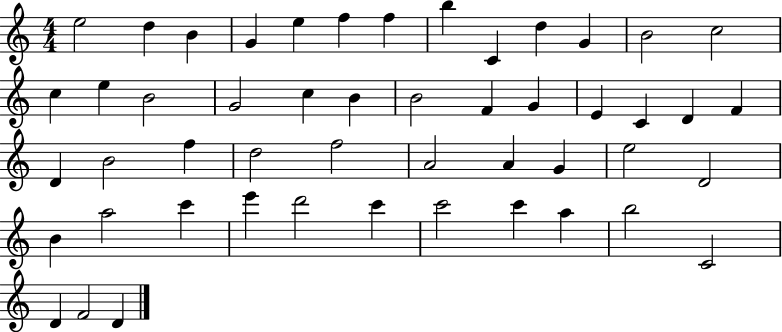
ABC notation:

X:1
T:
M:4/4
L:1/8
K:C
e4 d2 B2 | G2 e2 f2 f2 | b2 C2 d2 G2 | B4 c4 |
c2 e2 B4 | G4 c2 B2 | B4 F2 G2 | E2 C2 D2 F2 |
D2 B4 f2 | d4 f4 | A4 A2 G2 | e4 D4 |
B2 a4 c'2 | e'2 d'4 c'2 | c'4 c'2 a2 | b4 C4 |
D2 F4 D2 |]